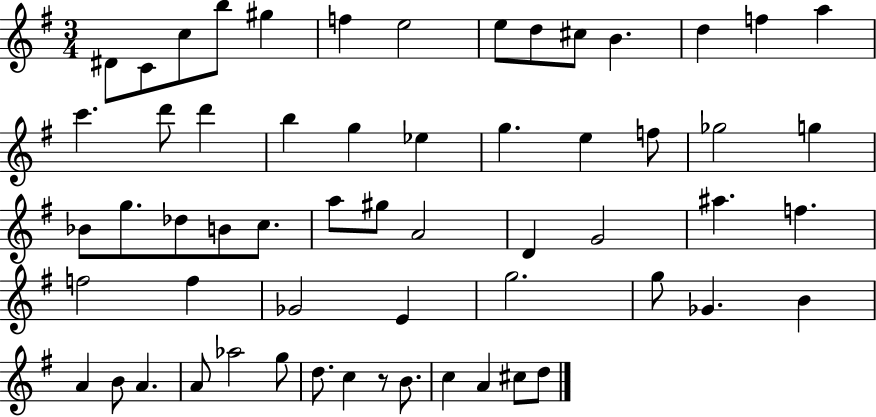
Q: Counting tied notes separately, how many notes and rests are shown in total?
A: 59